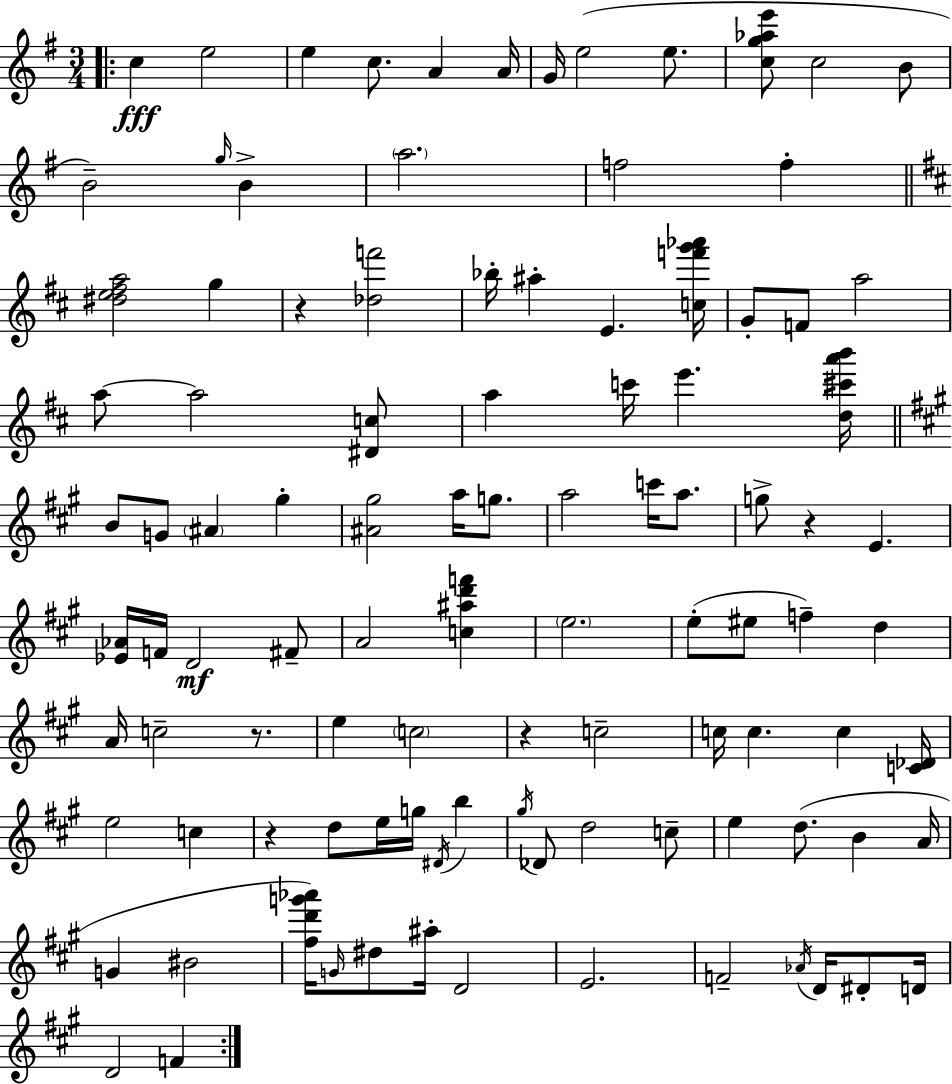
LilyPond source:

{
  \clef treble
  \numericTimeSignature
  \time 3/4
  \key g \major
  \repeat volta 2 { \bar ".|:" c''4\fff e''2 | e''4 c''8. a'4 a'16 | g'16 e''2( e''8. | <c'' g'' aes'' e'''>8 c''2 b'8 | \break b'2--) \grace { g''16 } b'4-> | \parenthesize a''2. | f''2 f''4-. | \bar "||" \break \key b \minor <dis'' e'' fis'' a''>2 g''4 | r4 <des'' f'''>2 | bes''16-. ais''4-. e'4. <c'' f''' g''' aes'''>16 | g'8-. f'8 a''2 | \break a''8~ a''2 <dis' c''>8 | a''4 c'''16 e'''4. <d'' cis''' a''' b'''>16 | \bar "||" \break \key a \major b'8 g'8 \parenthesize ais'4 gis''4-. | <ais' gis''>2 a''16 g''8. | a''2 c'''16 a''8. | g''8-> r4 e'4. | \break <ees' aes'>16 f'16 d'2\mf fis'8-- | a'2 <c'' ais'' d''' f'''>4 | \parenthesize e''2. | e''8-.( eis''8 f''4--) d''4 | \break a'16 c''2-- r8. | e''4 \parenthesize c''2 | r4 c''2-- | c''16 c''4. c''4 <c' des'>16 | \break e''2 c''4 | r4 d''8 e''16 g''16 \acciaccatura { dis'16 } b''4 | \acciaccatura { gis''16 } des'8 d''2 c''8-- | e''4 d''8.( b'4 a'16 | \break g'4 bis'2 | <fis'' d''' g''' aes'''>16) \grace { g'16 } dis''8 ais''16-. d'2 | e'2. | f'2-- \acciaccatura { aes'16 } d'16 dis'8-. d'16 | \break d'2 f'4 | }
}